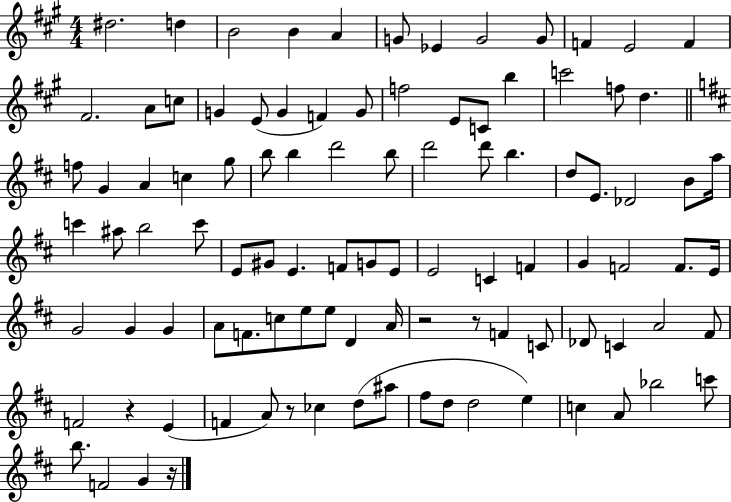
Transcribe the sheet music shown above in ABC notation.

X:1
T:
M:4/4
L:1/8
K:A
^d6 =d2 | B4 B2 A2 | =G _E2 =G4 =G | =F2 E4 =F2 |
F6 A =c | =G2 (E =G2 =F2) =G | =f4 E =C b2 | =c'4 =f d3 ||
K:Bm
=f G2 A2 =c2 g | b b2 d'4 b | d'4 d' b3 | d E3/2 _D4 B a/2 |
=c'2 ^a b4 =c' | E ^G E3 =F =G E | E4 =C2 =F2 | G2 =F4 =F3/2 E/2 |
G4 G2 G2 | A =F3/2 =c e e D2 A/2 | z4 z =F2 =C | _D =C2 A4 F |
=F4 z2 (E2 | =F2 A) z _c2 (d ^a | f d d4 e2) | =c2 A _b4 =c' |
b3/2 =F4 G2 z/2 |]